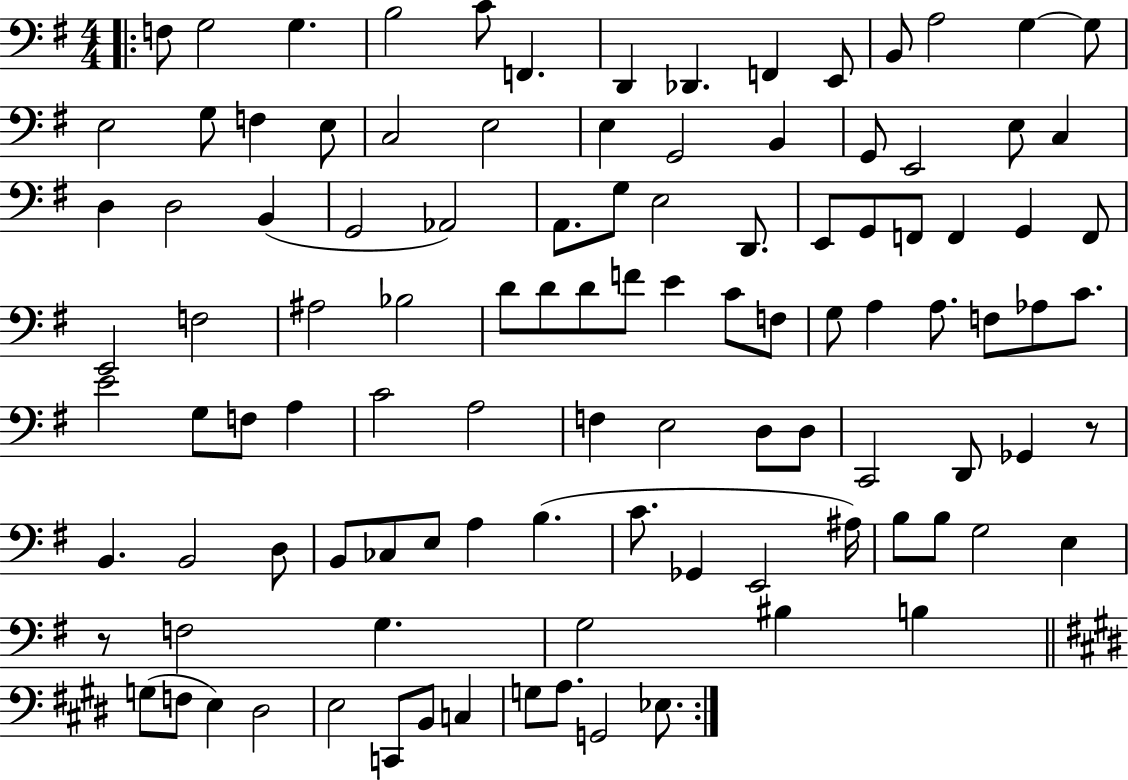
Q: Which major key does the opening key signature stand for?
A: G major